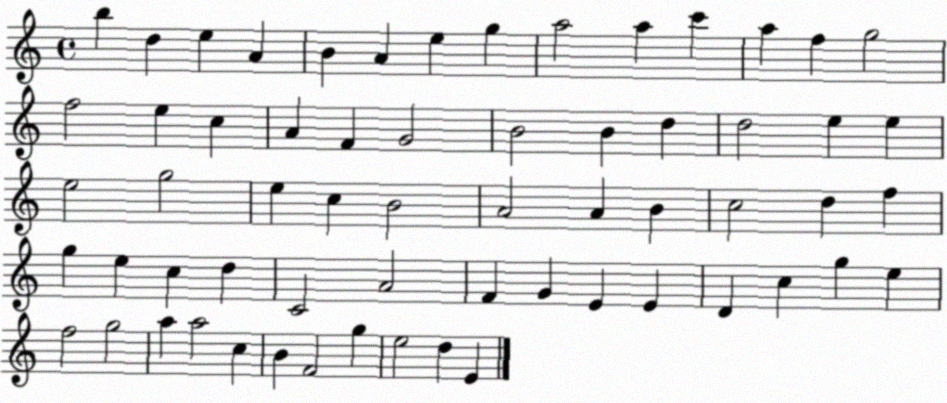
X:1
T:
M:C
L:1/8
K:C
b2 d2 e2 A2 | B2 A2 e2 g2 | a4 a2 c'2 | a2 f2 g4 |
f4 e2 c2 | A2 F2 G4 | B4 B2 d2 | d4 e2 e2 |
e4 g4 | e2 c2 B4 | A4 A2 B2 | c4 d2 f2 |
g2 e2 c2 d2 | C4 A4 | F2 G2 E2 E2 | D2 c2 g2 e2 |
f4 g4 | a2 a4 c2 | B2 F4 g2 | e4 d2 E2 |]